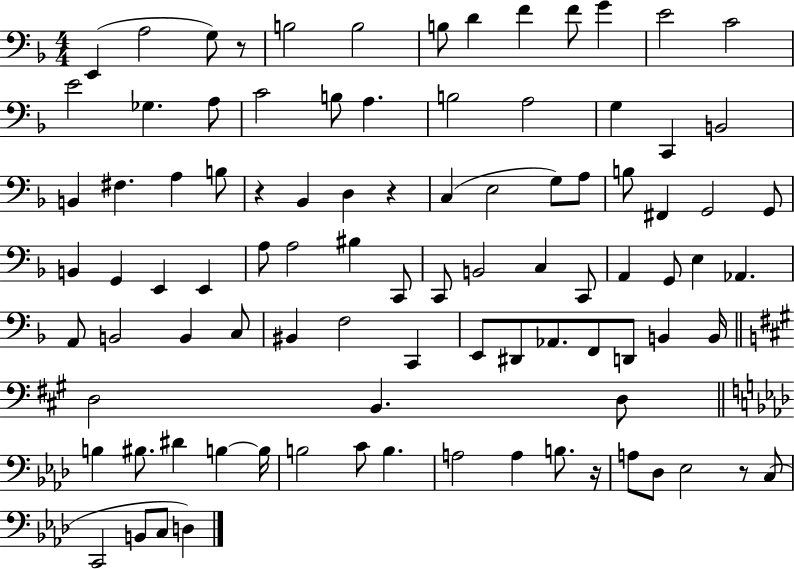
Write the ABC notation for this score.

X:1
T:
M:4/4
L:1/8
K:F clef=bass
(E,,2 A,4 G,) z | =B,4 =B,4 | =B, D2 F2 F G2 | E4 C4 |
E4 _G,3 A, | C4 =B, A,3 | =B,4 A,4 | G,2 C,,2 =B,,4 |
=B,,2 ^F,3 A,2 =B, | z2 B,,2 D,2 z2 | (C,2 E,4 G,) A, | =B, ^F,,2 G,,4 G,, |
=B,,2 G,,2 E,,2 E,,2 | A, A,4 ^B,2 C,, | C,, =B,,4 C,2 C,, | A,,2 G,, E,2 _A,,3 |
A,, =B,,4 =B,,2 C, | ^B,,2 F,4 C,,2 | E,, ^D,, _A,,3/2 F,, =D,, =B,,2 =B,,/2 ||
K:A clef=bass
D,4 B,,3 D, ||
K:Ab clef=bass
=B,2 ^B,3/2 ^D2 =B,2- =B,/2 | =B,4 C =B,3 | =A,4 =A,2 =B,3/2 z/2 | =A, D, E,4 z (C, |
C,,4 =B,, C, =D,2) |]